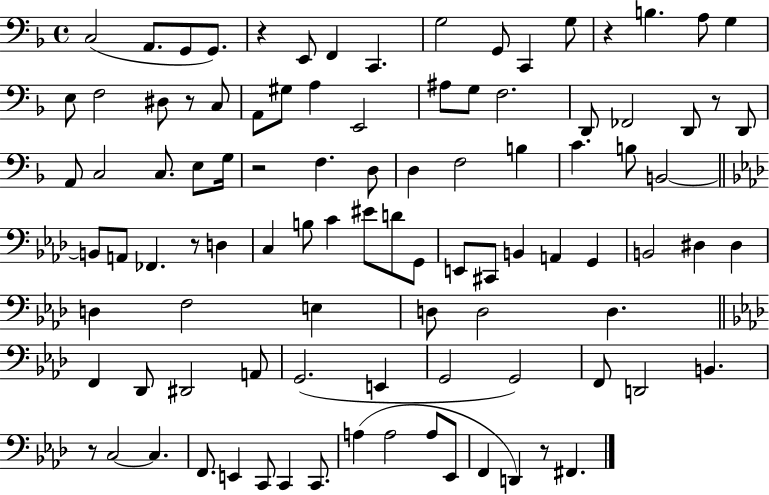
C3/h A2/e. G2/e G2/e. R/q E2/e F2/q C2/q. G3/h G2/e C2/q G3/e R/q B3/q. A3/e G3/q E3/e F3/h D#3/e R/e C3/e A2/e G#3/e A3/q E2/h A#3/e G3/e F3/h. D2/e Fb2/h D2/e R/e D2/e A2/e C3/h C3/e. E3/e G3/s R/h F3/q. D3/e D3/q F3/h B3/q C4/q. B3/e B2/h B2/e A2/e Fb2/q. R/e D3/q C3/q B3/e C4/q E#4/e D4/e G2/e E2/e C#2/e B2/q A2/q G2/q B2/h D#3/q D#3/q D3/q F3/h E3/q D3/e D3/h D3/q. F2/q Db2/e D#2/h A2/e G2/h. E2/q G2/h G2/h F2/e D2/h B2/q. R/e C3/h C3/q. F2/e. E2/q C2/e C2/q C2/e. A3/q A3/h A3/e Eb2/e F2/q D2/q R/e F#2/q.